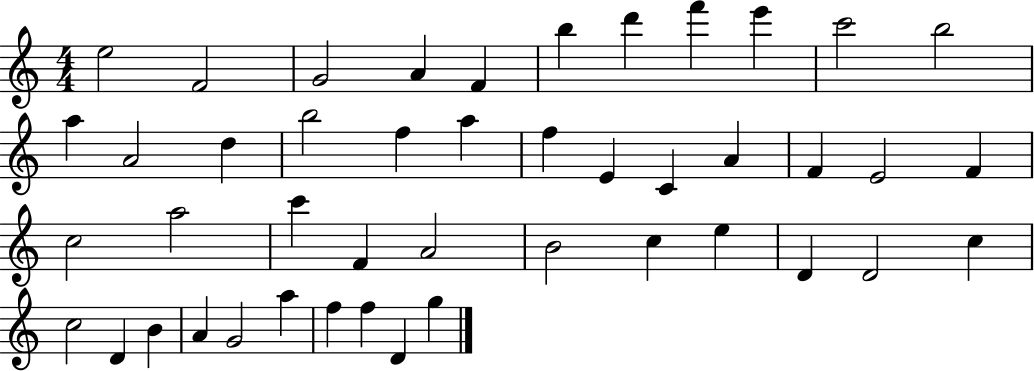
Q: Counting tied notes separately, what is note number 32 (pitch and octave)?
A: E5